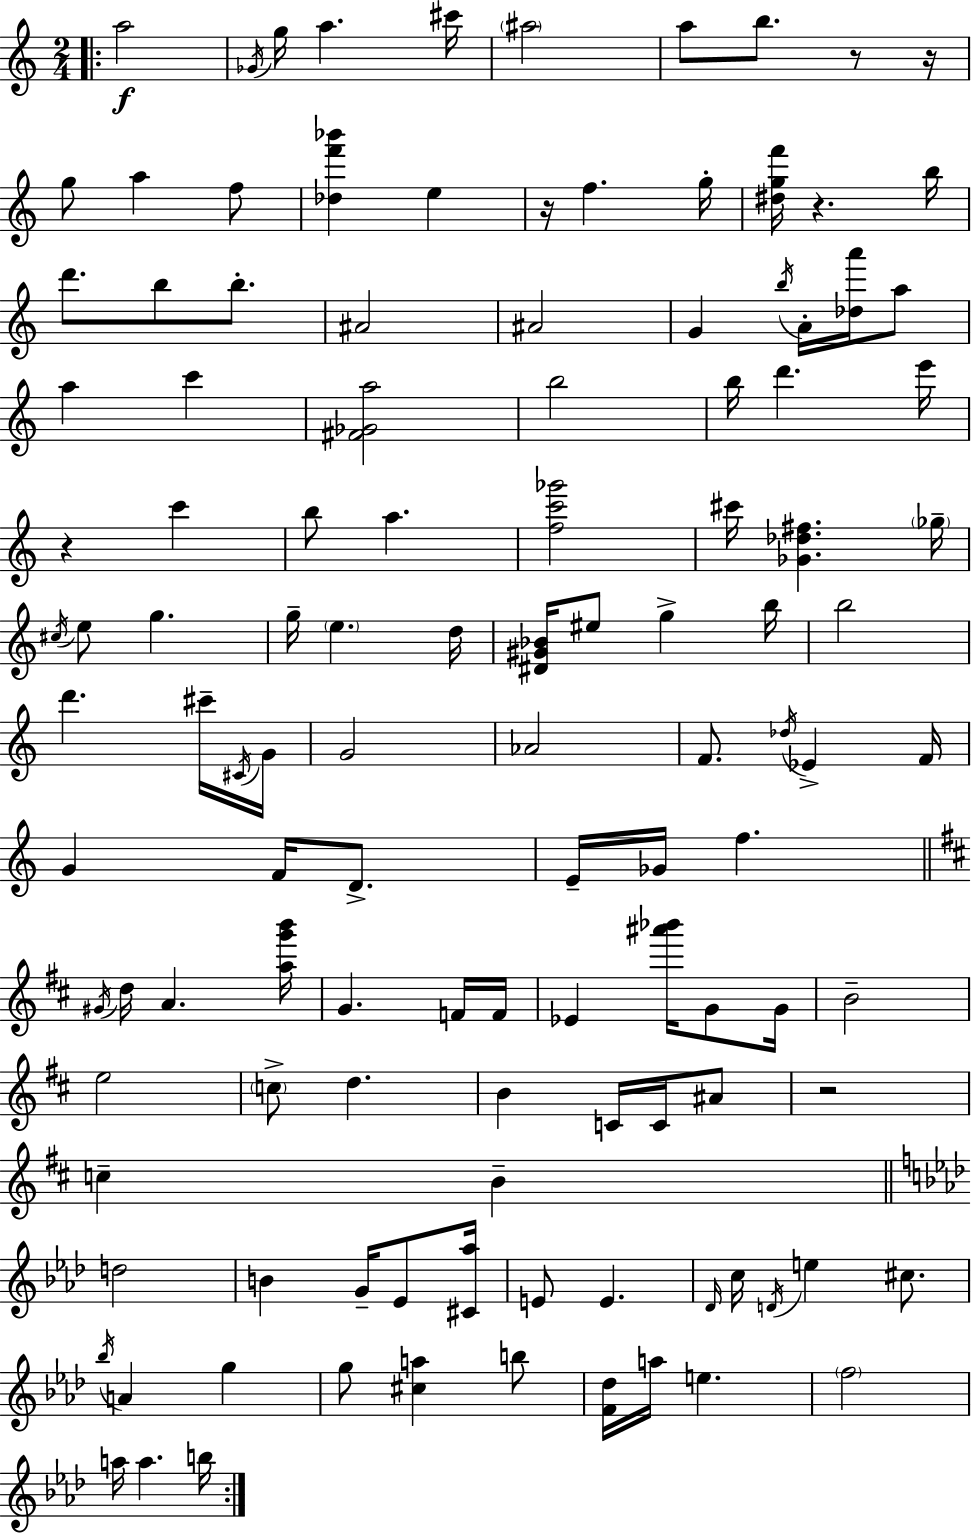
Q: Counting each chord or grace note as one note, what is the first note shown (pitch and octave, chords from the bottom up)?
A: A5